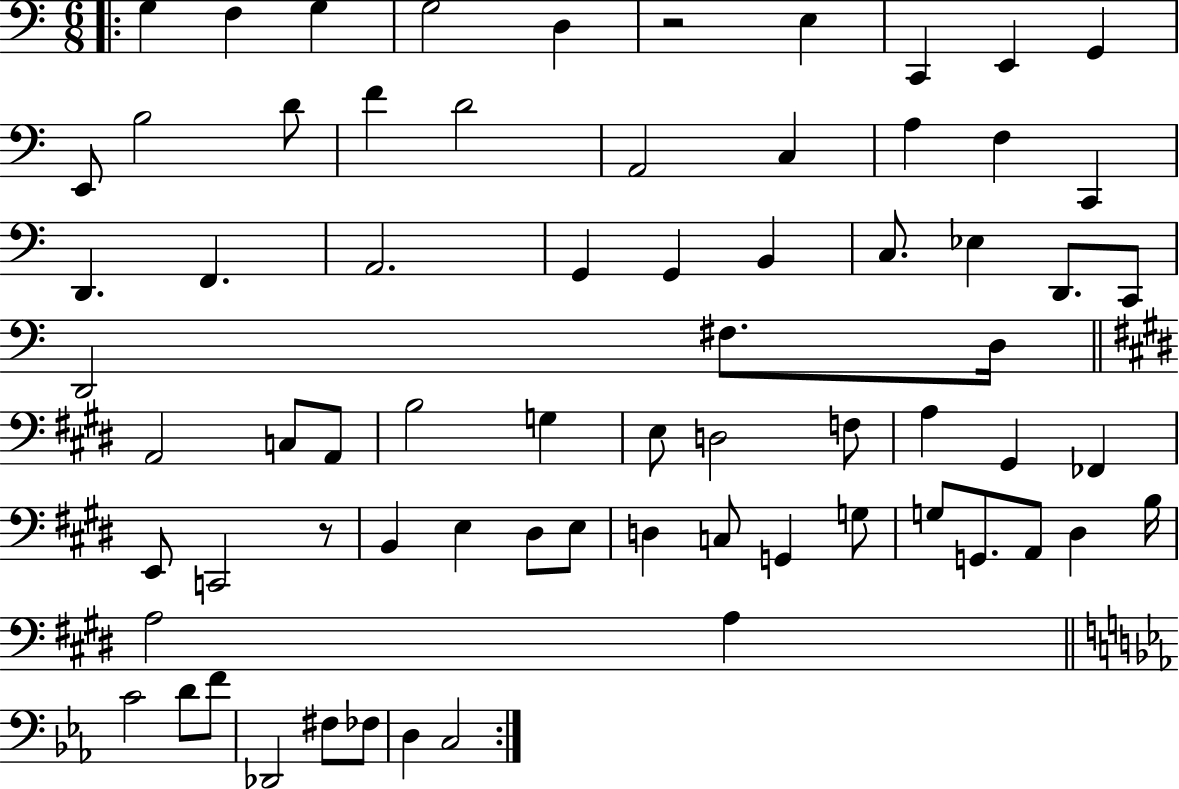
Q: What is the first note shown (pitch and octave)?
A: G3